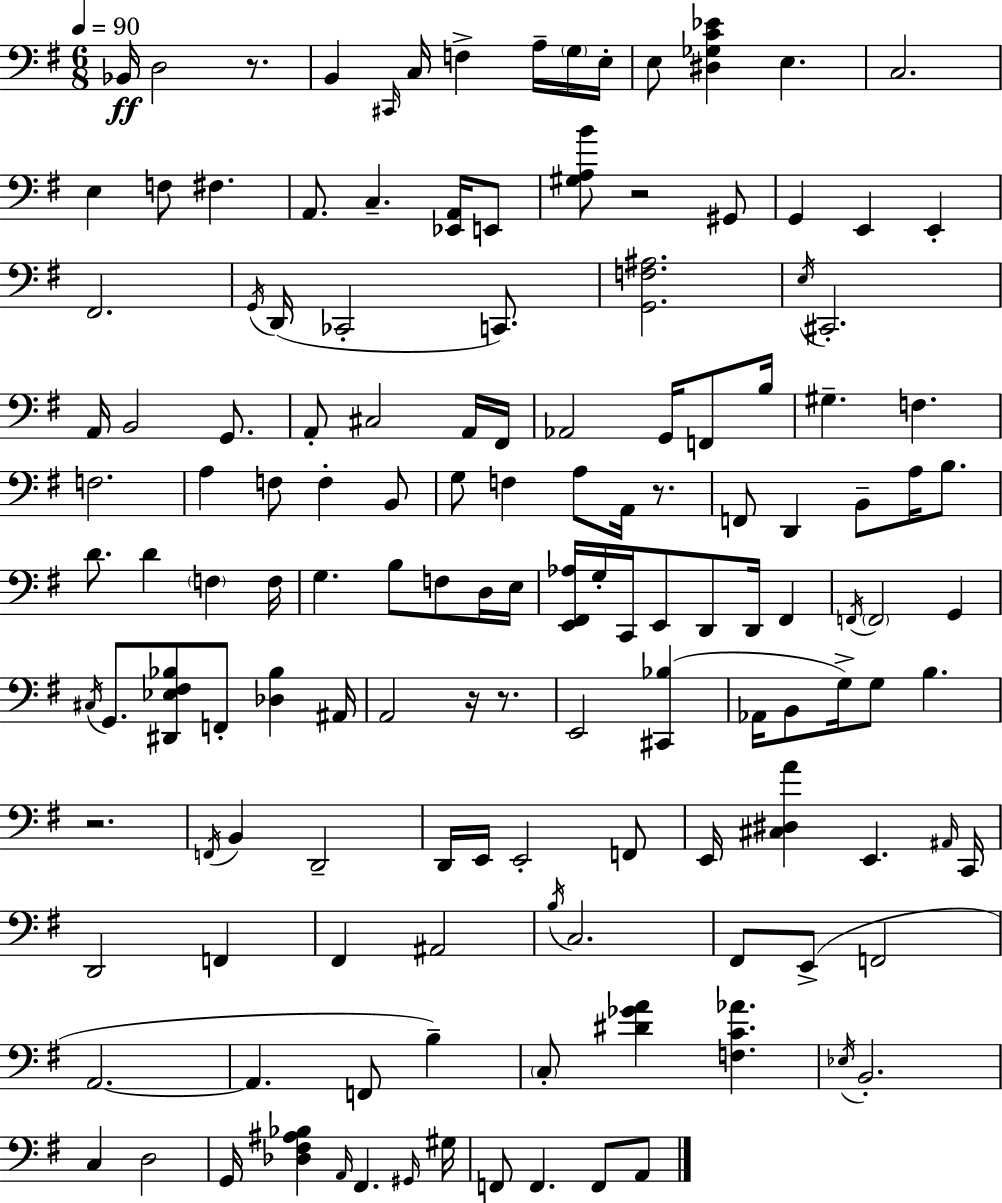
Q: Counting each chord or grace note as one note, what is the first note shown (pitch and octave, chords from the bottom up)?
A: Bb2